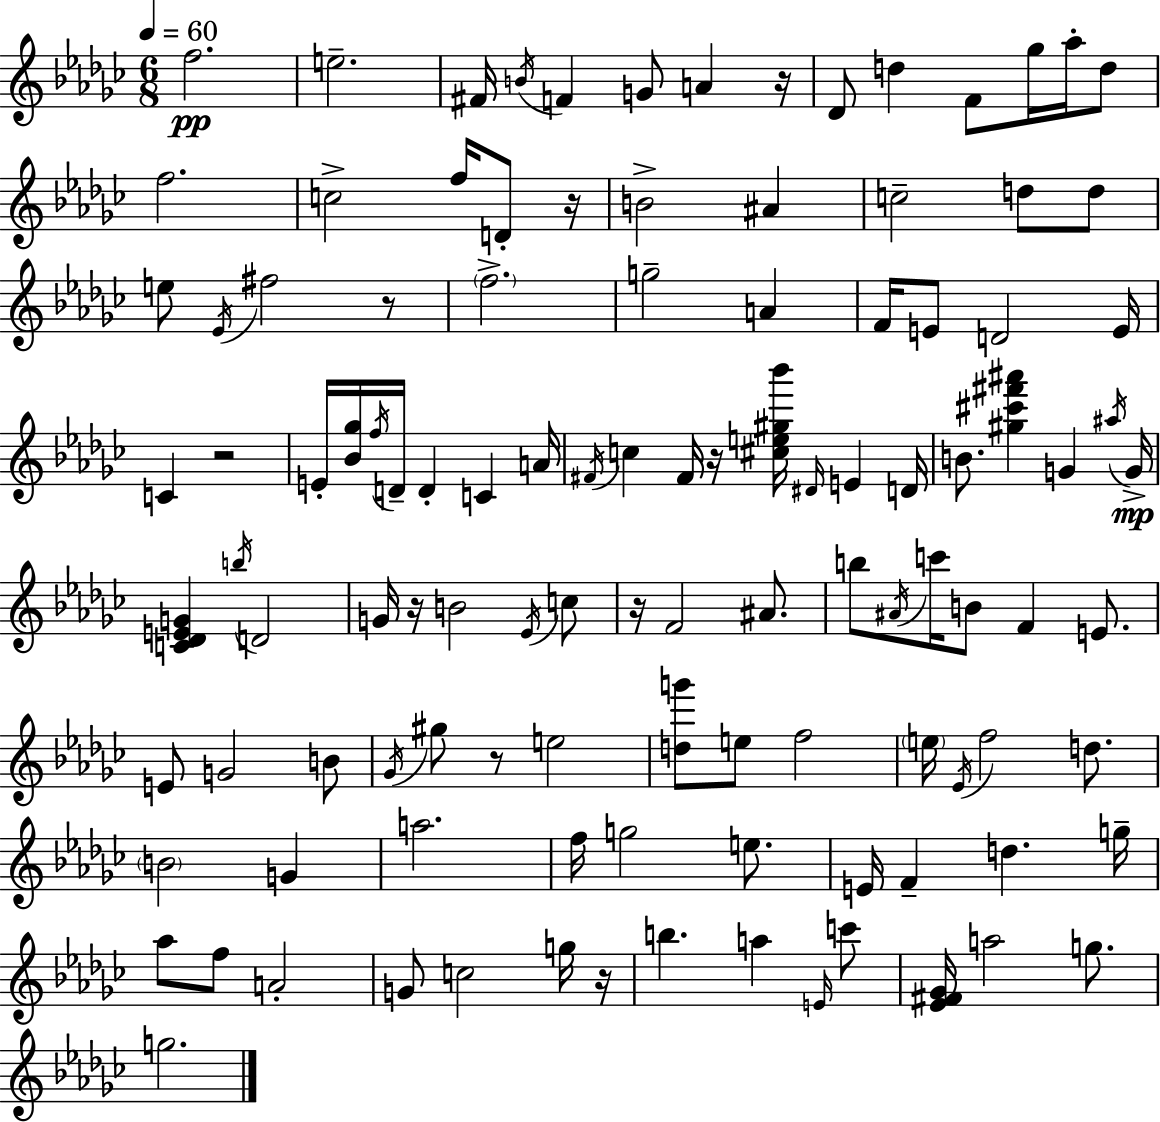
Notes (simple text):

F5/h. E5/h. F#4/s {B4/s} F4/q G4/e A4/q R/s Db4/e D5/q F4/e Gb5/s Ab5/s D5/e F5/h. C5/h F5/s D4/e R/s B4/h A#4/q C5/h D5/e D5/e E5/e {Eb4/s} F#5/h R/e F5/h. G5/h A4/q F4/s E4/e D4/h E4/s C4/q R/h E4/s [Bb4,Gb5]/s {F5/s} D4/s D4/q C4/q A4/s {F#4/s} C5/q F#4/s R/s [C#5,E5,G#5,Bb6]/s {D#4/s} E4/q D4/s B4/e. [G#5,C#6,F#6,A#6]/q G4/q {A#5/s} G4/s [C4,Db4,E4,G4]/q {B5/s} D4/h G4/s R/s B4/h {Eb4/s} C5/e R/s F4/h A#4/e. B5/e {A#4/s} C6/s B4/e F4/q E4/e. E4/e G4/h B4/e {Gb4/s} G#5/e R/e E5/h [D5,G6]/e E5/e F5/h E5/s {Eb4/s} F5/h D5/e. B4/h G4/q A5/h. F5/s G5/h E5/e. E4/s F4/q D5/q. G5/s Ab5/e F5/e A4/h G4/e C5/h G5/s R/s B5/q. A5/q {E4/s} C6/e [Eb4,F#4,Gb4]/s A5/h G5/e. G5/h.